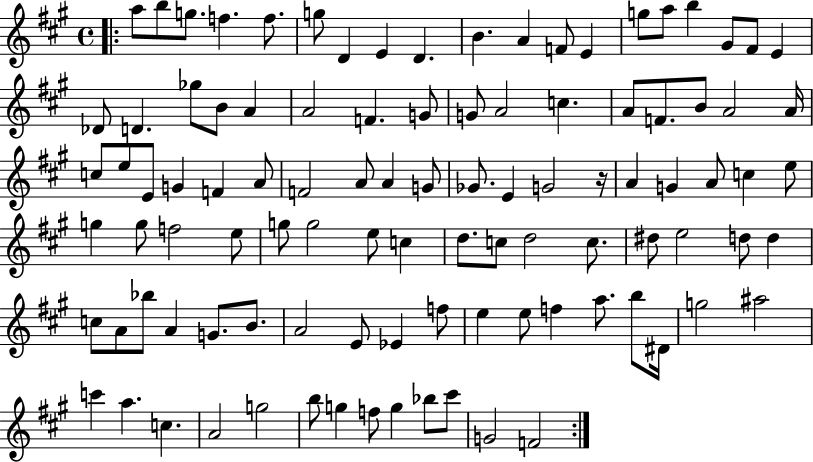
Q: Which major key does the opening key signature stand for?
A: A major